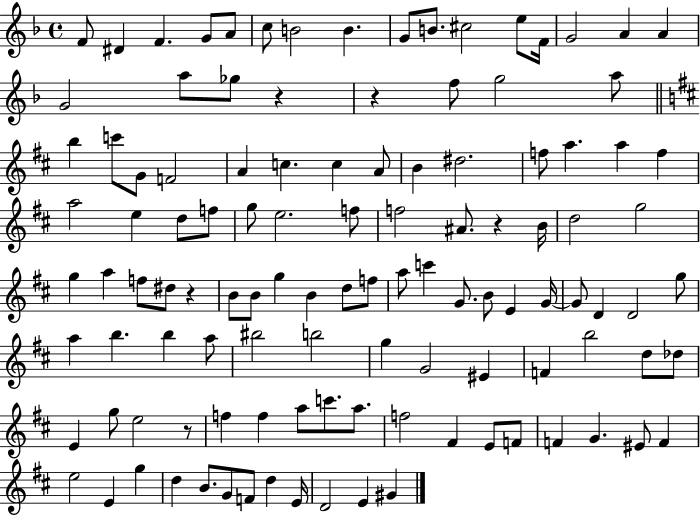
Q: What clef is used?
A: treble